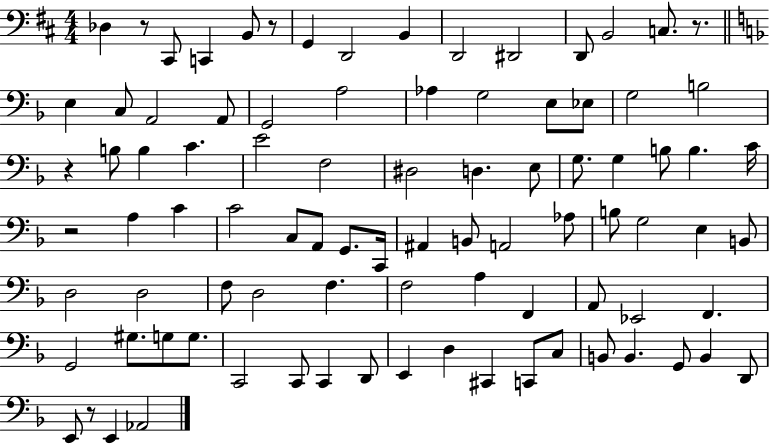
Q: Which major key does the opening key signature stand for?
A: D major